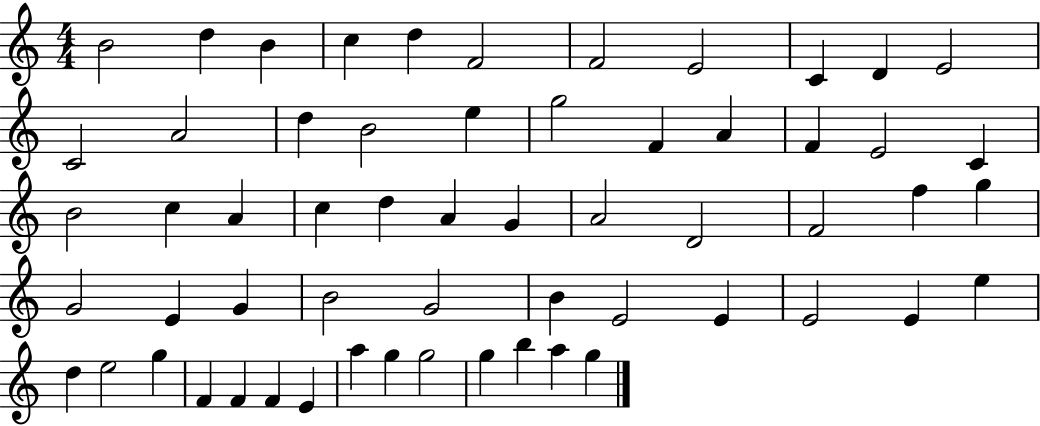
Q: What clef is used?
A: treble